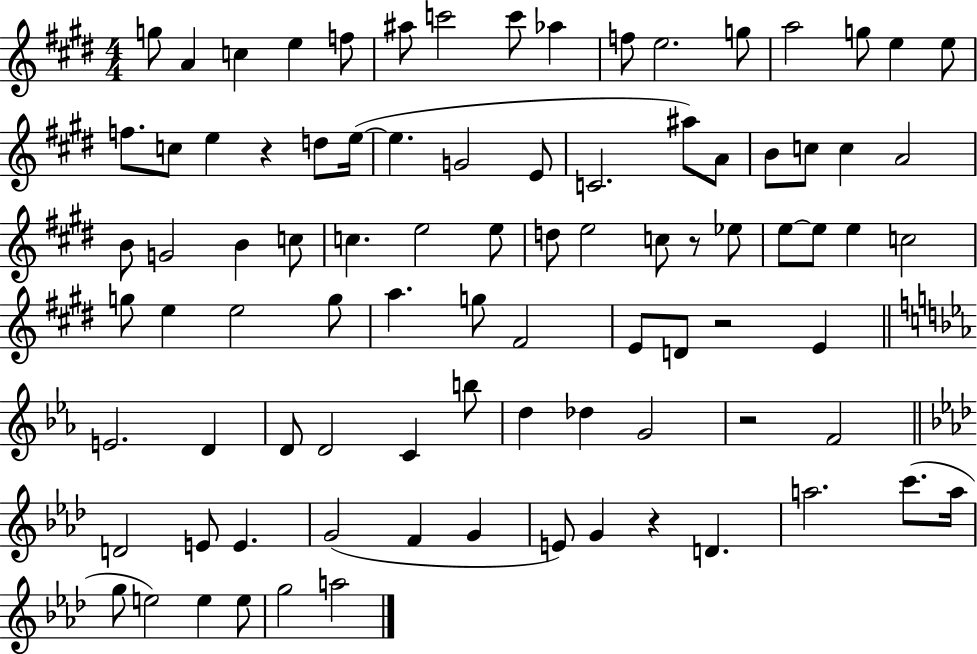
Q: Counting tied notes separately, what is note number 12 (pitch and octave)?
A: G5